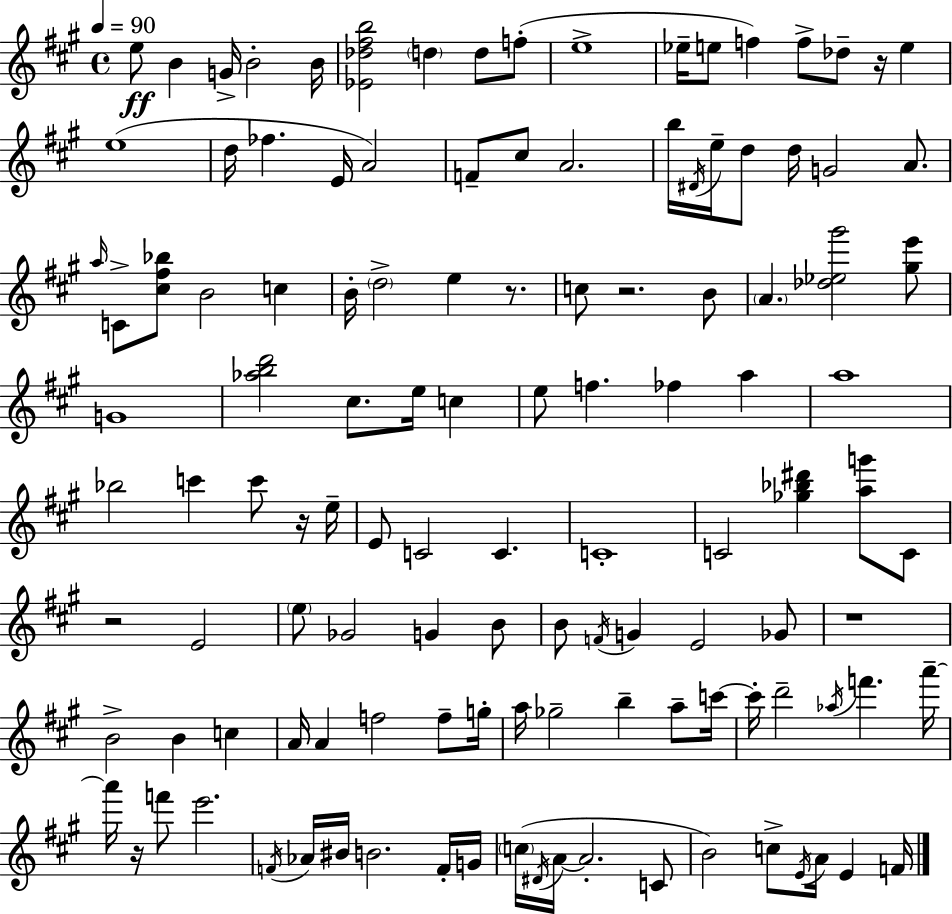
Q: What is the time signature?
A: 4/4